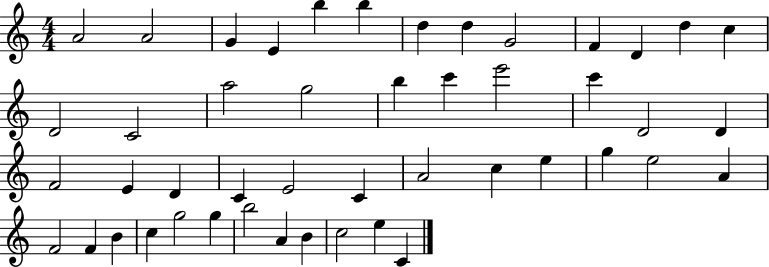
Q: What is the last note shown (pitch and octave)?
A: C4